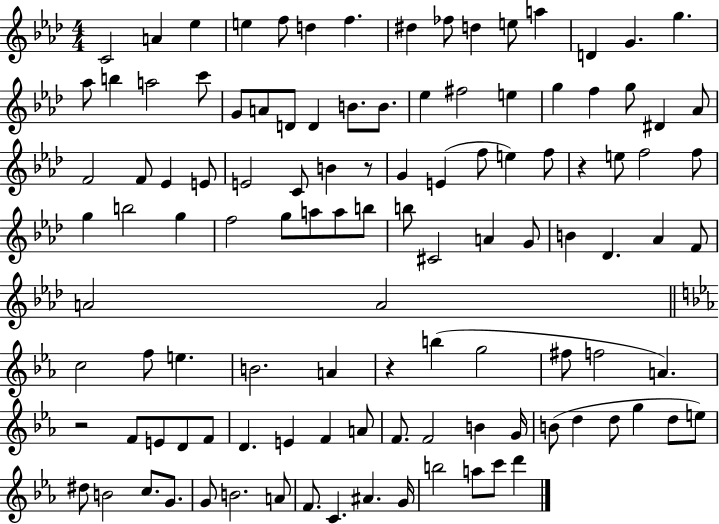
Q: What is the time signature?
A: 4/4